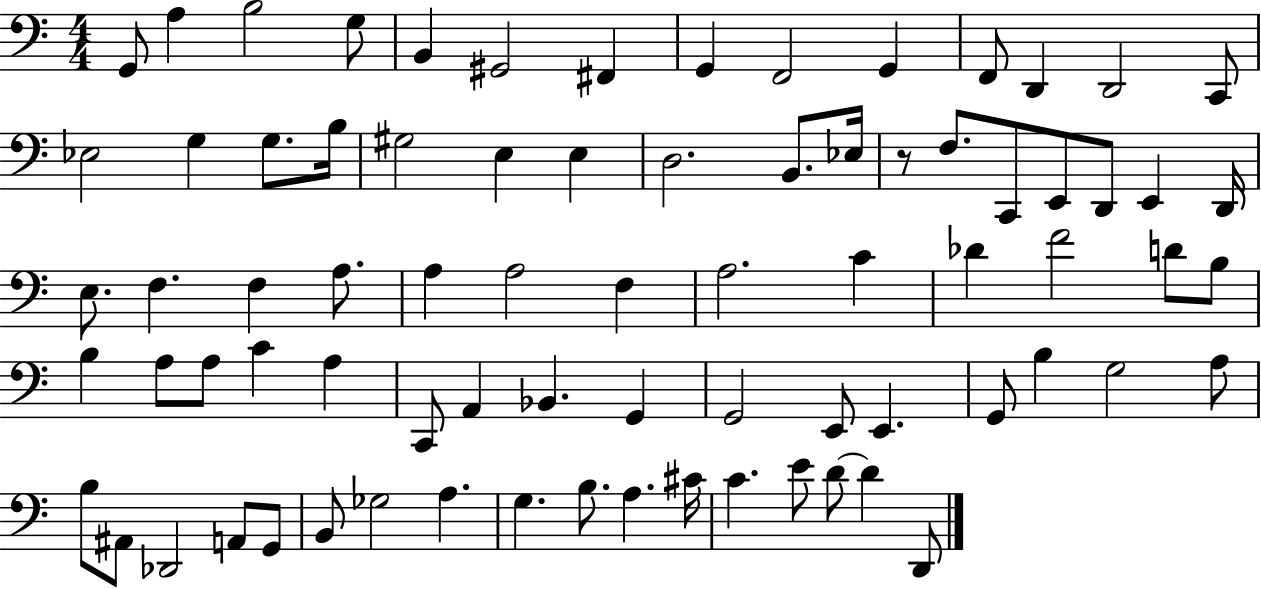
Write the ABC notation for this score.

X:1
T:
M:4/4
L:1/8
K:C clef=bass
G,, A,2 B,4 G, | B,,2 ^G,,4 ^F,,2 | G,,2 F,,4 G,,2 | F,, D,,2 D,,4 C,, |
_E,4 G,2 G,3/2 B,/2 | ^G,4 E,2 E,2 | D,6 B,,3/2 _E,/2 | z F,3/2 C,, E,, D,, E,,2 D,,/2 |
E,3/2 F,3 F,2 A,3/2 | A,2 A,4 F,2 | A,6 C2 | _D2 F4 =D B, |
B,2 A, A, C2 A,2 | C,, A,,2 _B,,3 G,,2 | G,,4 E,, E,,3 | G,, B,2 G,4 A, |
B, ^A,, _D,,4 =A,, G,, | B,, _G,4 A,3 | G,3 B,3/2 A,3 ^C/2 | C3 E D- D2 D,, |]